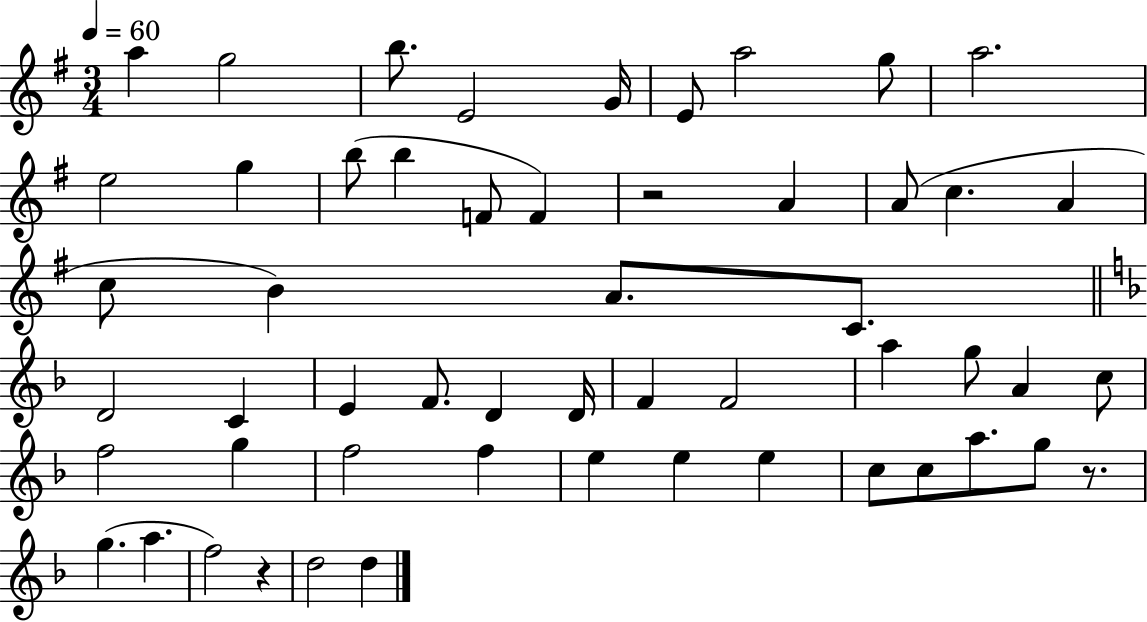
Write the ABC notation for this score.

X:1
T:
M:3/4
L:1/8
Q:1/4=60
K:G
a2 g4 | b3/2 E4 G/2 | E a4 g | a6 |
e4 g2 | (b b2 =F =F2) | z4 A2 | (A c3 A2 |
c B2) A3/2 C3/2 ||
K:Dm
D4 C2 | E2 F3/2 D2 D/2 | F2 F4 | a2 g A2 c |
f4 g2 | f4 f2 | e2 e2 e2 | c c a3/2 g z3/2 |
(g3 a3 | f4) z2 | d4 d2 |]